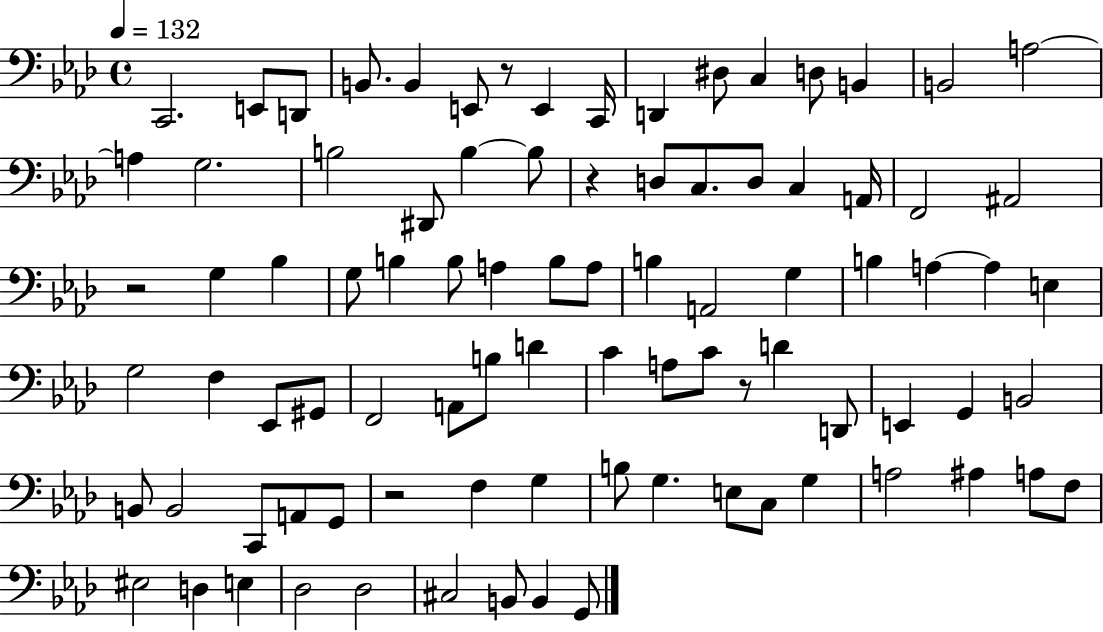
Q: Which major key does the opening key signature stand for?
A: Ab major